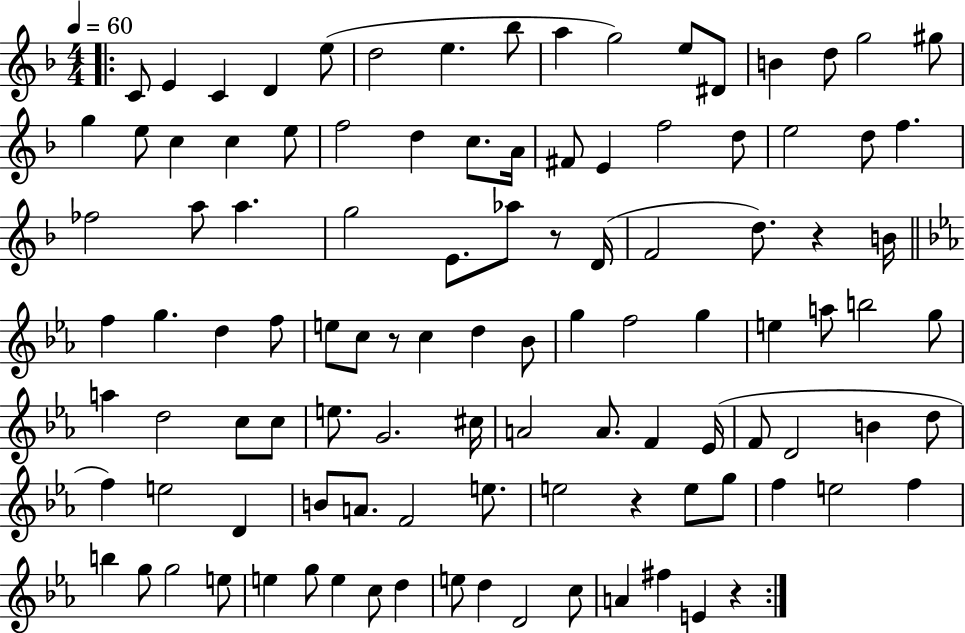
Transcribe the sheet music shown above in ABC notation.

X:1
T:
M:4/4
L:1/8
Q:1/4=60
K:F
|: C E2 C2 D2 (e | d4 e3 b | a2 g4) e ^D | =B2 d g4 ^g |
g2 e c2 c2 e | f4 d2 c3/2 A/2 | ^F E2 =f4 d | e4 d f3 |
_f4 a a3 | g4 E3/2 _a z (D/2 | F4 d3/2) z2 =B/2 ||
K:Eb
f2 g3 d2 f | =e c z c2 d2 B | g2 f4 g2 | =e2 =a =b4 g |
=a2 d4 c c | =e3/2 G6 ^c/2 | =A4 =A3/2 F2 (E/2 | F D4 =B2 d |
f2) =e4 D2 | =B =A3/2 F4 =e3/2 | =e4 z2 =e g | f2 =e4 f2 |
=b2 g g4 =e | =e2 g =e2 c d2 | =e d2 D4 c | =A2 ^f2 =E2 z2 :|